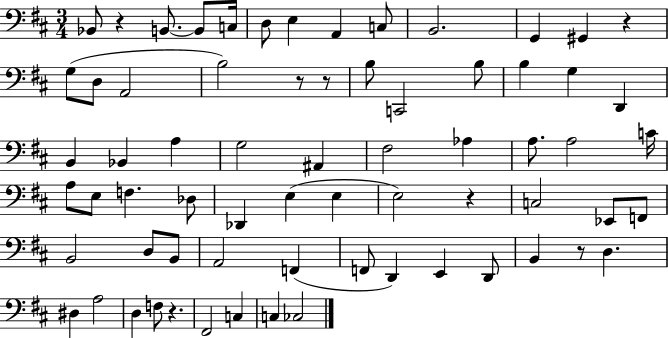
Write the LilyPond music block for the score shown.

{
  \clef bass
  \numericTimeSignature
  \time 3/4
  \key d \major
  bes,8 r4 b,8.~ b,8 c16 | d8 e4 a,4 c8 | b,2. | g,4 gis,4 r4 | \break g8( d8 a,2 | b2) r8 r8 | b8 c,2 b8 | b4 g4 d,4 | \break b,4 bes,4 a4 | g2 ais,4 | fis2 aes4 | a8. a2 c'16 | \break a8 e8 f4. des8 | des,4 e4( e4 | e2) r4 | c2 ees,8 f,8 | \break b,2 d8 b,8 | a,2 f,4( | f,8 d,4) e,4 d,8 | b,4 r8 d4. | \break dis4 a2 | d4 f8 r4. | fis,2 c4 | c4 ces2 | \break \bar "|."
}